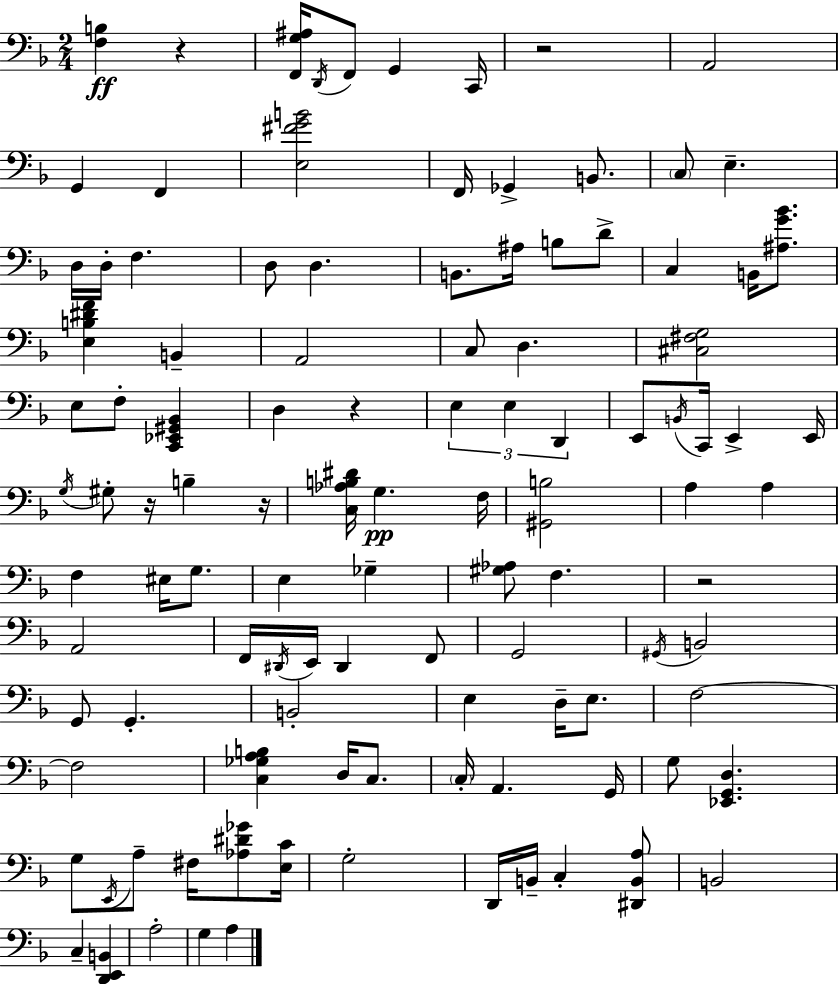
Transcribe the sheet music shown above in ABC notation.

X:1
T:
M:2/4
L:1/8
K:Dm clef=bass
!ff![F,=B,]2 z2 | [F,,G,^A,]/2 {/D,,/2} F,, G,,2 C,,/2 | z4 | A,,4 |
G,,2 F,,2 | [E,^FG=B]4 | F,,/2 !accent!_G,,2 =B,,3/2 | C, !tenuto!E,3 |
D,/2 .D,/2 F,3 | D, D,3 | =B,,3/2 ^A,/2 =B, !accent!D | C,2 =B,,/2 [^A,G_B]3/2 |
[E,=B,^DF]2 !tenuto!=B,,2 | A,,4 | C, D,3 | [^C,^F,G,]4 |
E, .F, [C,,_E,,^G,,B,,]2 | D,2 z2 | (3E,2 E,2 D,,2 | E,, {/=B,,/2} C,,/2 !accent!E,,2 E,,/2 |
{/G,/2} .^G, z/2 !tenuto!=B,2 z/2 | [C,_A,=B,^D]/2 !pp!G,3 F,/2 | [^G,,=B,]4 | A,2 A,2 |
F,2 ^E,/2 G,3/2 | E,2 !tenuto!_G,2 | [^G,_A,] F,3 | z4 |
A,,4 | F,,/2 {/^D,,/2} E,,/2 ^D,,2 F,, | G,,4 | {/^G,,/2} =B,,4 |
G,, .G,,3 | .=B,,4 | E,2 !tenuto!D,/2 E,3/2 | F,4- |
F,4 | [C,_G,A,=B,]2 D,/2 C,3/2 | .C,/2 A,,3 G,,/2 | G, [_E,,G,,D,]3 |
G, {/E,,/2} !tenuto!A, ^F,/2 [_A,^D_G] [E,C]/2 | .G,4 | D,,/2 !tenuto!=B,,/2 .C,2 [^D,,=B,,A,] | =B,,4 |
!tenuto!C,2 [D,,E,,=B,,]2 | .A,4 | G,2 A,2 |]